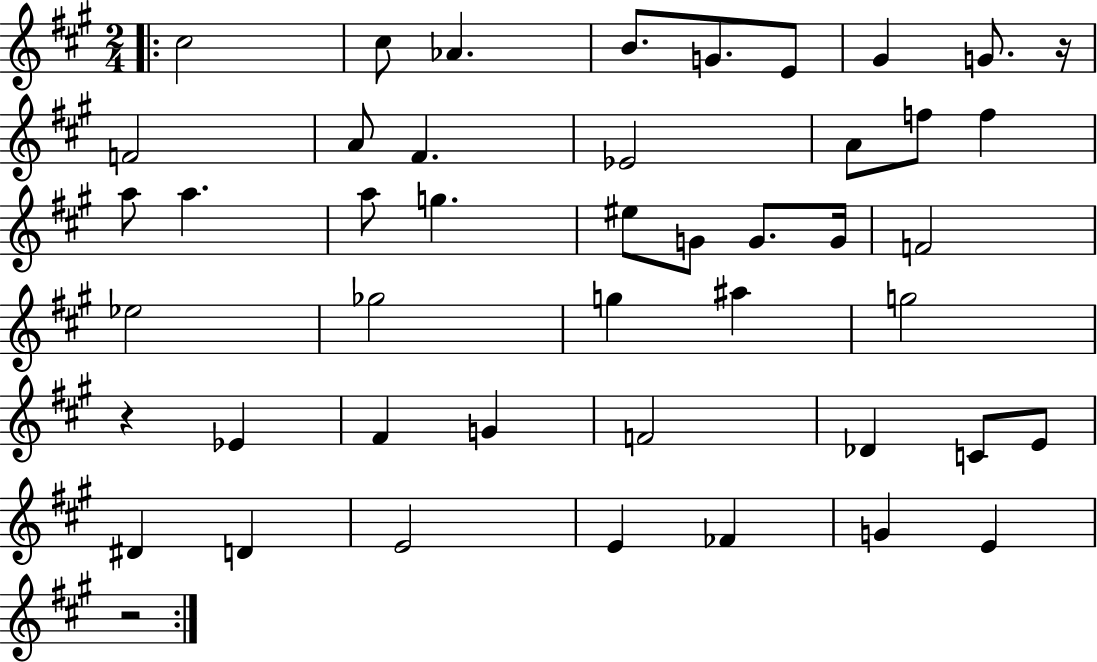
C#5/h C#5/e Ab4/q. B4/e. G4/e. E4/e G#4/q G4/e. R/s F4/h A4/e F#4/q. Eb4/h A4/e F5/e F5/q A5/e A5/q. A5/e G5/q. E#5/e G4/e G4/e. G4/s F4/h Eb5/h Gb5/h G5/q A#5/q G5/h R/q Eb4/q F#4/q G4/q F4/h Db4/q C4/e E4/e D#4/q D4/q E4/h E4/q Fb4/q G4/q E4/q R/h